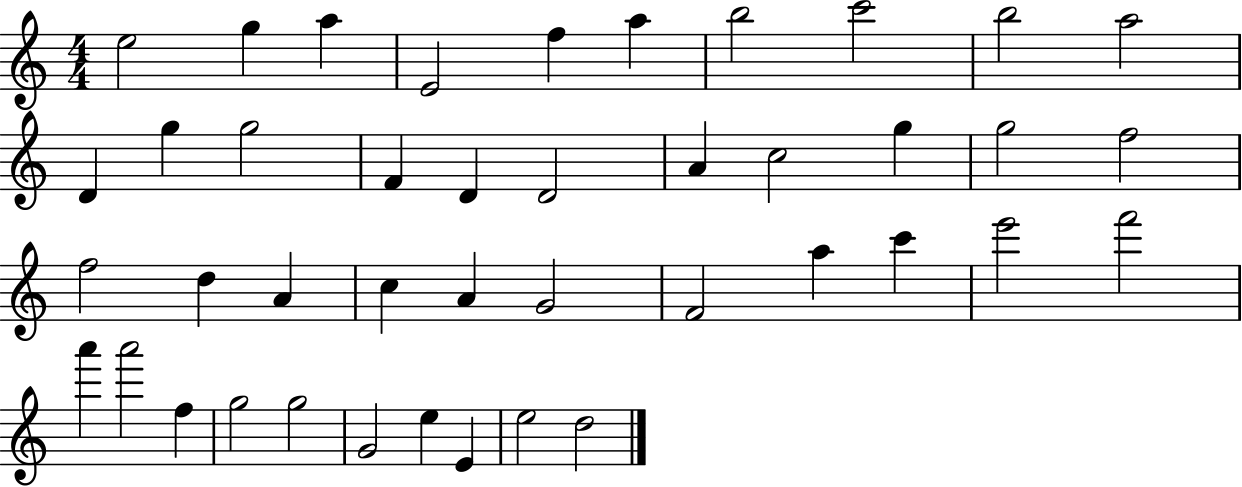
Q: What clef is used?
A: treble